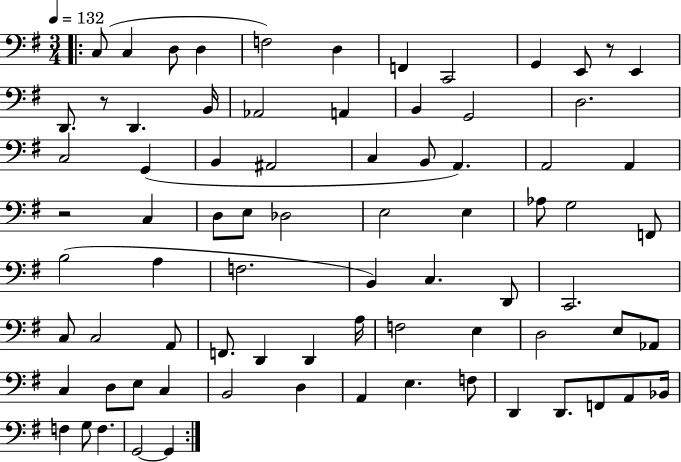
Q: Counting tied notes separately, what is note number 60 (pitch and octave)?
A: C3